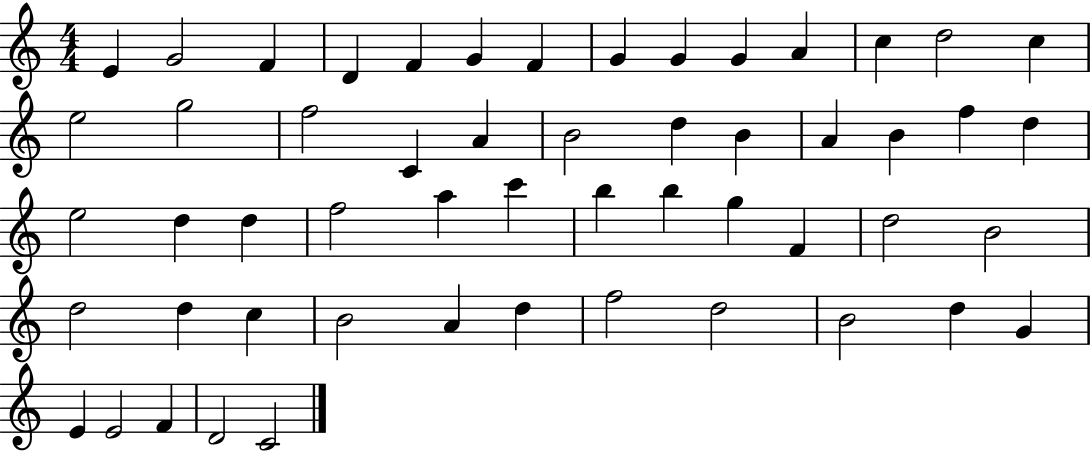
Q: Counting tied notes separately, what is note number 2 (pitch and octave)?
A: G4